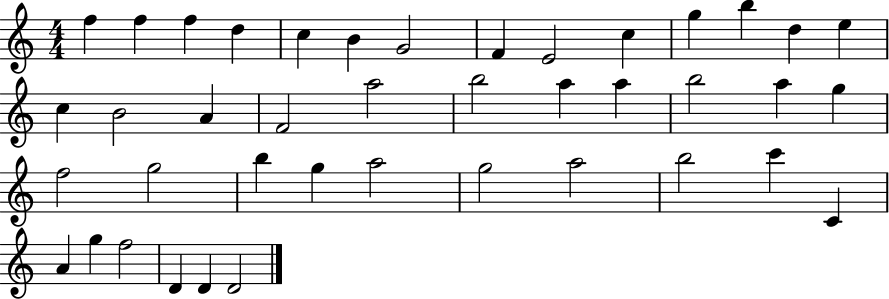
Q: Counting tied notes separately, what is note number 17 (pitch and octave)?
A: A4